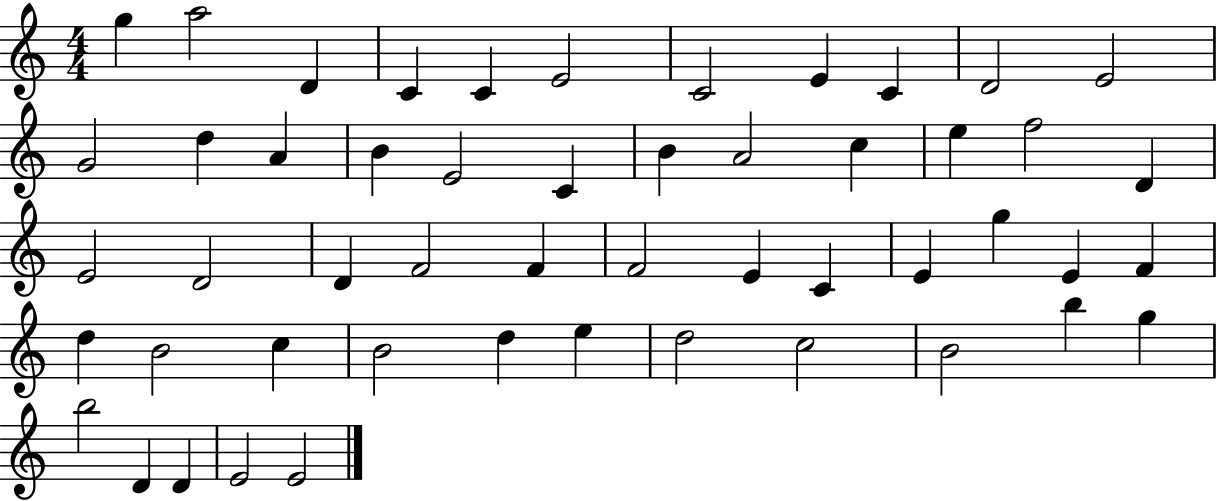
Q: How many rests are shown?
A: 0